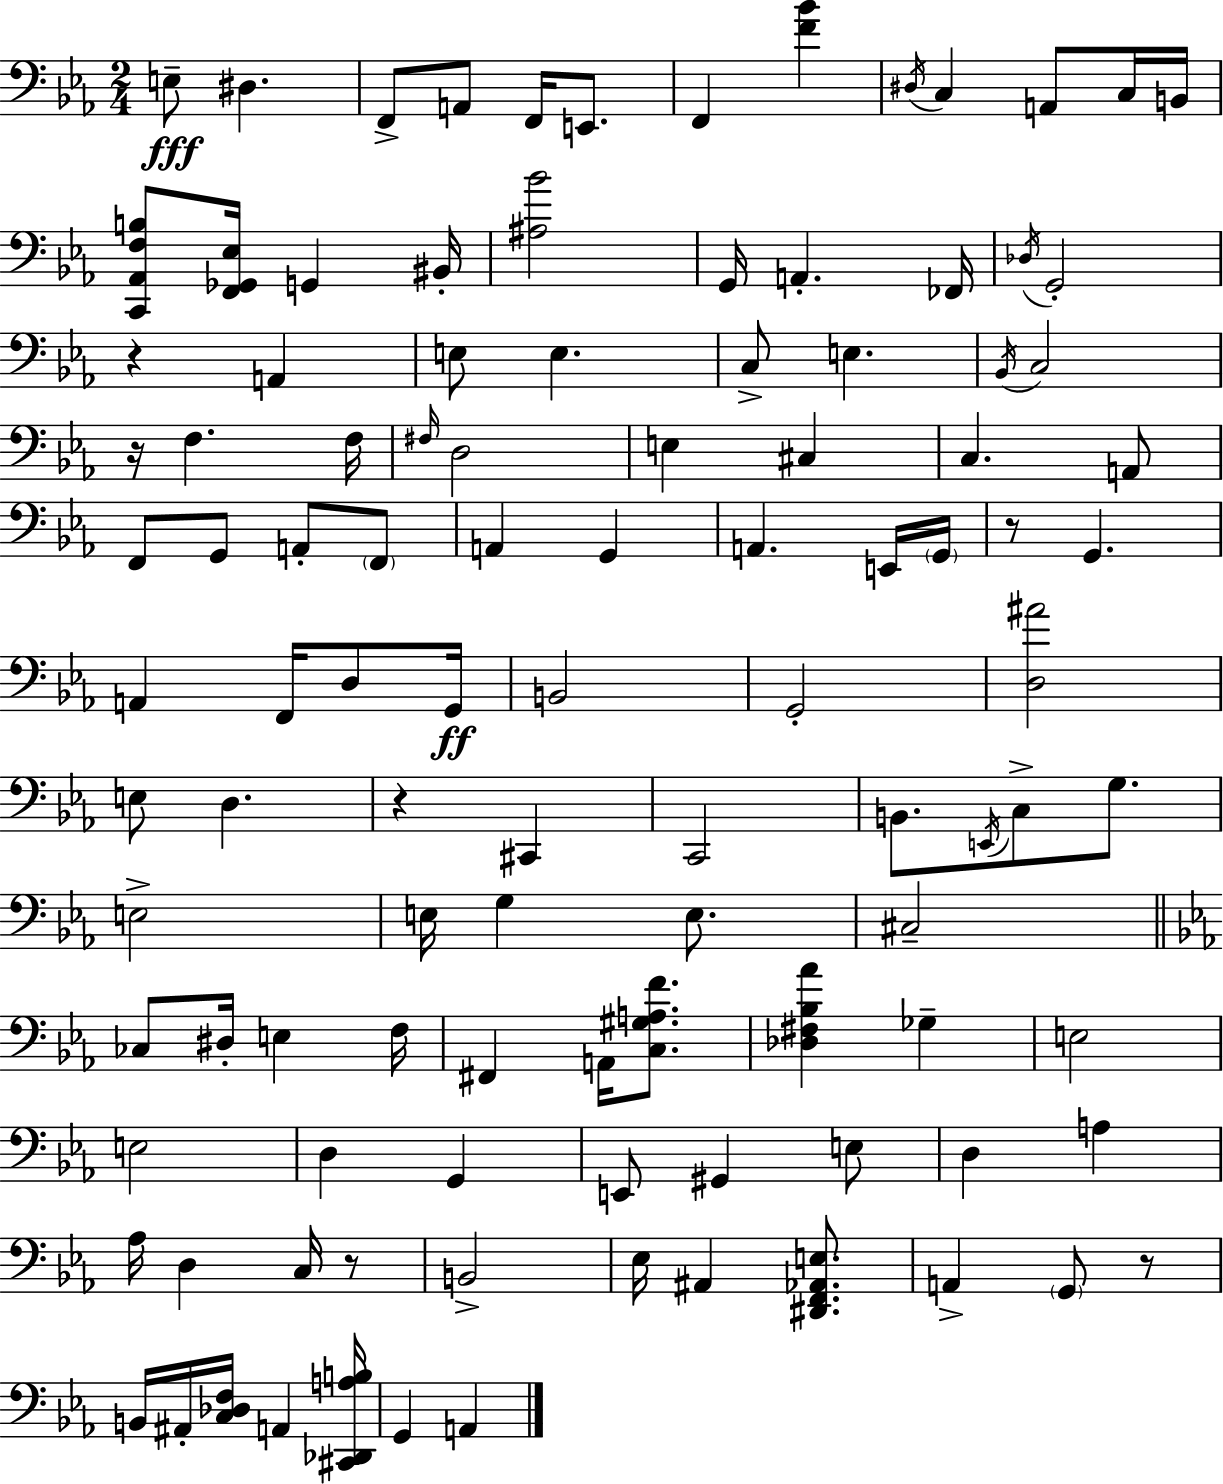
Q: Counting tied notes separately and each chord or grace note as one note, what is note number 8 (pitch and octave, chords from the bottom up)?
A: [F4,Bb4]